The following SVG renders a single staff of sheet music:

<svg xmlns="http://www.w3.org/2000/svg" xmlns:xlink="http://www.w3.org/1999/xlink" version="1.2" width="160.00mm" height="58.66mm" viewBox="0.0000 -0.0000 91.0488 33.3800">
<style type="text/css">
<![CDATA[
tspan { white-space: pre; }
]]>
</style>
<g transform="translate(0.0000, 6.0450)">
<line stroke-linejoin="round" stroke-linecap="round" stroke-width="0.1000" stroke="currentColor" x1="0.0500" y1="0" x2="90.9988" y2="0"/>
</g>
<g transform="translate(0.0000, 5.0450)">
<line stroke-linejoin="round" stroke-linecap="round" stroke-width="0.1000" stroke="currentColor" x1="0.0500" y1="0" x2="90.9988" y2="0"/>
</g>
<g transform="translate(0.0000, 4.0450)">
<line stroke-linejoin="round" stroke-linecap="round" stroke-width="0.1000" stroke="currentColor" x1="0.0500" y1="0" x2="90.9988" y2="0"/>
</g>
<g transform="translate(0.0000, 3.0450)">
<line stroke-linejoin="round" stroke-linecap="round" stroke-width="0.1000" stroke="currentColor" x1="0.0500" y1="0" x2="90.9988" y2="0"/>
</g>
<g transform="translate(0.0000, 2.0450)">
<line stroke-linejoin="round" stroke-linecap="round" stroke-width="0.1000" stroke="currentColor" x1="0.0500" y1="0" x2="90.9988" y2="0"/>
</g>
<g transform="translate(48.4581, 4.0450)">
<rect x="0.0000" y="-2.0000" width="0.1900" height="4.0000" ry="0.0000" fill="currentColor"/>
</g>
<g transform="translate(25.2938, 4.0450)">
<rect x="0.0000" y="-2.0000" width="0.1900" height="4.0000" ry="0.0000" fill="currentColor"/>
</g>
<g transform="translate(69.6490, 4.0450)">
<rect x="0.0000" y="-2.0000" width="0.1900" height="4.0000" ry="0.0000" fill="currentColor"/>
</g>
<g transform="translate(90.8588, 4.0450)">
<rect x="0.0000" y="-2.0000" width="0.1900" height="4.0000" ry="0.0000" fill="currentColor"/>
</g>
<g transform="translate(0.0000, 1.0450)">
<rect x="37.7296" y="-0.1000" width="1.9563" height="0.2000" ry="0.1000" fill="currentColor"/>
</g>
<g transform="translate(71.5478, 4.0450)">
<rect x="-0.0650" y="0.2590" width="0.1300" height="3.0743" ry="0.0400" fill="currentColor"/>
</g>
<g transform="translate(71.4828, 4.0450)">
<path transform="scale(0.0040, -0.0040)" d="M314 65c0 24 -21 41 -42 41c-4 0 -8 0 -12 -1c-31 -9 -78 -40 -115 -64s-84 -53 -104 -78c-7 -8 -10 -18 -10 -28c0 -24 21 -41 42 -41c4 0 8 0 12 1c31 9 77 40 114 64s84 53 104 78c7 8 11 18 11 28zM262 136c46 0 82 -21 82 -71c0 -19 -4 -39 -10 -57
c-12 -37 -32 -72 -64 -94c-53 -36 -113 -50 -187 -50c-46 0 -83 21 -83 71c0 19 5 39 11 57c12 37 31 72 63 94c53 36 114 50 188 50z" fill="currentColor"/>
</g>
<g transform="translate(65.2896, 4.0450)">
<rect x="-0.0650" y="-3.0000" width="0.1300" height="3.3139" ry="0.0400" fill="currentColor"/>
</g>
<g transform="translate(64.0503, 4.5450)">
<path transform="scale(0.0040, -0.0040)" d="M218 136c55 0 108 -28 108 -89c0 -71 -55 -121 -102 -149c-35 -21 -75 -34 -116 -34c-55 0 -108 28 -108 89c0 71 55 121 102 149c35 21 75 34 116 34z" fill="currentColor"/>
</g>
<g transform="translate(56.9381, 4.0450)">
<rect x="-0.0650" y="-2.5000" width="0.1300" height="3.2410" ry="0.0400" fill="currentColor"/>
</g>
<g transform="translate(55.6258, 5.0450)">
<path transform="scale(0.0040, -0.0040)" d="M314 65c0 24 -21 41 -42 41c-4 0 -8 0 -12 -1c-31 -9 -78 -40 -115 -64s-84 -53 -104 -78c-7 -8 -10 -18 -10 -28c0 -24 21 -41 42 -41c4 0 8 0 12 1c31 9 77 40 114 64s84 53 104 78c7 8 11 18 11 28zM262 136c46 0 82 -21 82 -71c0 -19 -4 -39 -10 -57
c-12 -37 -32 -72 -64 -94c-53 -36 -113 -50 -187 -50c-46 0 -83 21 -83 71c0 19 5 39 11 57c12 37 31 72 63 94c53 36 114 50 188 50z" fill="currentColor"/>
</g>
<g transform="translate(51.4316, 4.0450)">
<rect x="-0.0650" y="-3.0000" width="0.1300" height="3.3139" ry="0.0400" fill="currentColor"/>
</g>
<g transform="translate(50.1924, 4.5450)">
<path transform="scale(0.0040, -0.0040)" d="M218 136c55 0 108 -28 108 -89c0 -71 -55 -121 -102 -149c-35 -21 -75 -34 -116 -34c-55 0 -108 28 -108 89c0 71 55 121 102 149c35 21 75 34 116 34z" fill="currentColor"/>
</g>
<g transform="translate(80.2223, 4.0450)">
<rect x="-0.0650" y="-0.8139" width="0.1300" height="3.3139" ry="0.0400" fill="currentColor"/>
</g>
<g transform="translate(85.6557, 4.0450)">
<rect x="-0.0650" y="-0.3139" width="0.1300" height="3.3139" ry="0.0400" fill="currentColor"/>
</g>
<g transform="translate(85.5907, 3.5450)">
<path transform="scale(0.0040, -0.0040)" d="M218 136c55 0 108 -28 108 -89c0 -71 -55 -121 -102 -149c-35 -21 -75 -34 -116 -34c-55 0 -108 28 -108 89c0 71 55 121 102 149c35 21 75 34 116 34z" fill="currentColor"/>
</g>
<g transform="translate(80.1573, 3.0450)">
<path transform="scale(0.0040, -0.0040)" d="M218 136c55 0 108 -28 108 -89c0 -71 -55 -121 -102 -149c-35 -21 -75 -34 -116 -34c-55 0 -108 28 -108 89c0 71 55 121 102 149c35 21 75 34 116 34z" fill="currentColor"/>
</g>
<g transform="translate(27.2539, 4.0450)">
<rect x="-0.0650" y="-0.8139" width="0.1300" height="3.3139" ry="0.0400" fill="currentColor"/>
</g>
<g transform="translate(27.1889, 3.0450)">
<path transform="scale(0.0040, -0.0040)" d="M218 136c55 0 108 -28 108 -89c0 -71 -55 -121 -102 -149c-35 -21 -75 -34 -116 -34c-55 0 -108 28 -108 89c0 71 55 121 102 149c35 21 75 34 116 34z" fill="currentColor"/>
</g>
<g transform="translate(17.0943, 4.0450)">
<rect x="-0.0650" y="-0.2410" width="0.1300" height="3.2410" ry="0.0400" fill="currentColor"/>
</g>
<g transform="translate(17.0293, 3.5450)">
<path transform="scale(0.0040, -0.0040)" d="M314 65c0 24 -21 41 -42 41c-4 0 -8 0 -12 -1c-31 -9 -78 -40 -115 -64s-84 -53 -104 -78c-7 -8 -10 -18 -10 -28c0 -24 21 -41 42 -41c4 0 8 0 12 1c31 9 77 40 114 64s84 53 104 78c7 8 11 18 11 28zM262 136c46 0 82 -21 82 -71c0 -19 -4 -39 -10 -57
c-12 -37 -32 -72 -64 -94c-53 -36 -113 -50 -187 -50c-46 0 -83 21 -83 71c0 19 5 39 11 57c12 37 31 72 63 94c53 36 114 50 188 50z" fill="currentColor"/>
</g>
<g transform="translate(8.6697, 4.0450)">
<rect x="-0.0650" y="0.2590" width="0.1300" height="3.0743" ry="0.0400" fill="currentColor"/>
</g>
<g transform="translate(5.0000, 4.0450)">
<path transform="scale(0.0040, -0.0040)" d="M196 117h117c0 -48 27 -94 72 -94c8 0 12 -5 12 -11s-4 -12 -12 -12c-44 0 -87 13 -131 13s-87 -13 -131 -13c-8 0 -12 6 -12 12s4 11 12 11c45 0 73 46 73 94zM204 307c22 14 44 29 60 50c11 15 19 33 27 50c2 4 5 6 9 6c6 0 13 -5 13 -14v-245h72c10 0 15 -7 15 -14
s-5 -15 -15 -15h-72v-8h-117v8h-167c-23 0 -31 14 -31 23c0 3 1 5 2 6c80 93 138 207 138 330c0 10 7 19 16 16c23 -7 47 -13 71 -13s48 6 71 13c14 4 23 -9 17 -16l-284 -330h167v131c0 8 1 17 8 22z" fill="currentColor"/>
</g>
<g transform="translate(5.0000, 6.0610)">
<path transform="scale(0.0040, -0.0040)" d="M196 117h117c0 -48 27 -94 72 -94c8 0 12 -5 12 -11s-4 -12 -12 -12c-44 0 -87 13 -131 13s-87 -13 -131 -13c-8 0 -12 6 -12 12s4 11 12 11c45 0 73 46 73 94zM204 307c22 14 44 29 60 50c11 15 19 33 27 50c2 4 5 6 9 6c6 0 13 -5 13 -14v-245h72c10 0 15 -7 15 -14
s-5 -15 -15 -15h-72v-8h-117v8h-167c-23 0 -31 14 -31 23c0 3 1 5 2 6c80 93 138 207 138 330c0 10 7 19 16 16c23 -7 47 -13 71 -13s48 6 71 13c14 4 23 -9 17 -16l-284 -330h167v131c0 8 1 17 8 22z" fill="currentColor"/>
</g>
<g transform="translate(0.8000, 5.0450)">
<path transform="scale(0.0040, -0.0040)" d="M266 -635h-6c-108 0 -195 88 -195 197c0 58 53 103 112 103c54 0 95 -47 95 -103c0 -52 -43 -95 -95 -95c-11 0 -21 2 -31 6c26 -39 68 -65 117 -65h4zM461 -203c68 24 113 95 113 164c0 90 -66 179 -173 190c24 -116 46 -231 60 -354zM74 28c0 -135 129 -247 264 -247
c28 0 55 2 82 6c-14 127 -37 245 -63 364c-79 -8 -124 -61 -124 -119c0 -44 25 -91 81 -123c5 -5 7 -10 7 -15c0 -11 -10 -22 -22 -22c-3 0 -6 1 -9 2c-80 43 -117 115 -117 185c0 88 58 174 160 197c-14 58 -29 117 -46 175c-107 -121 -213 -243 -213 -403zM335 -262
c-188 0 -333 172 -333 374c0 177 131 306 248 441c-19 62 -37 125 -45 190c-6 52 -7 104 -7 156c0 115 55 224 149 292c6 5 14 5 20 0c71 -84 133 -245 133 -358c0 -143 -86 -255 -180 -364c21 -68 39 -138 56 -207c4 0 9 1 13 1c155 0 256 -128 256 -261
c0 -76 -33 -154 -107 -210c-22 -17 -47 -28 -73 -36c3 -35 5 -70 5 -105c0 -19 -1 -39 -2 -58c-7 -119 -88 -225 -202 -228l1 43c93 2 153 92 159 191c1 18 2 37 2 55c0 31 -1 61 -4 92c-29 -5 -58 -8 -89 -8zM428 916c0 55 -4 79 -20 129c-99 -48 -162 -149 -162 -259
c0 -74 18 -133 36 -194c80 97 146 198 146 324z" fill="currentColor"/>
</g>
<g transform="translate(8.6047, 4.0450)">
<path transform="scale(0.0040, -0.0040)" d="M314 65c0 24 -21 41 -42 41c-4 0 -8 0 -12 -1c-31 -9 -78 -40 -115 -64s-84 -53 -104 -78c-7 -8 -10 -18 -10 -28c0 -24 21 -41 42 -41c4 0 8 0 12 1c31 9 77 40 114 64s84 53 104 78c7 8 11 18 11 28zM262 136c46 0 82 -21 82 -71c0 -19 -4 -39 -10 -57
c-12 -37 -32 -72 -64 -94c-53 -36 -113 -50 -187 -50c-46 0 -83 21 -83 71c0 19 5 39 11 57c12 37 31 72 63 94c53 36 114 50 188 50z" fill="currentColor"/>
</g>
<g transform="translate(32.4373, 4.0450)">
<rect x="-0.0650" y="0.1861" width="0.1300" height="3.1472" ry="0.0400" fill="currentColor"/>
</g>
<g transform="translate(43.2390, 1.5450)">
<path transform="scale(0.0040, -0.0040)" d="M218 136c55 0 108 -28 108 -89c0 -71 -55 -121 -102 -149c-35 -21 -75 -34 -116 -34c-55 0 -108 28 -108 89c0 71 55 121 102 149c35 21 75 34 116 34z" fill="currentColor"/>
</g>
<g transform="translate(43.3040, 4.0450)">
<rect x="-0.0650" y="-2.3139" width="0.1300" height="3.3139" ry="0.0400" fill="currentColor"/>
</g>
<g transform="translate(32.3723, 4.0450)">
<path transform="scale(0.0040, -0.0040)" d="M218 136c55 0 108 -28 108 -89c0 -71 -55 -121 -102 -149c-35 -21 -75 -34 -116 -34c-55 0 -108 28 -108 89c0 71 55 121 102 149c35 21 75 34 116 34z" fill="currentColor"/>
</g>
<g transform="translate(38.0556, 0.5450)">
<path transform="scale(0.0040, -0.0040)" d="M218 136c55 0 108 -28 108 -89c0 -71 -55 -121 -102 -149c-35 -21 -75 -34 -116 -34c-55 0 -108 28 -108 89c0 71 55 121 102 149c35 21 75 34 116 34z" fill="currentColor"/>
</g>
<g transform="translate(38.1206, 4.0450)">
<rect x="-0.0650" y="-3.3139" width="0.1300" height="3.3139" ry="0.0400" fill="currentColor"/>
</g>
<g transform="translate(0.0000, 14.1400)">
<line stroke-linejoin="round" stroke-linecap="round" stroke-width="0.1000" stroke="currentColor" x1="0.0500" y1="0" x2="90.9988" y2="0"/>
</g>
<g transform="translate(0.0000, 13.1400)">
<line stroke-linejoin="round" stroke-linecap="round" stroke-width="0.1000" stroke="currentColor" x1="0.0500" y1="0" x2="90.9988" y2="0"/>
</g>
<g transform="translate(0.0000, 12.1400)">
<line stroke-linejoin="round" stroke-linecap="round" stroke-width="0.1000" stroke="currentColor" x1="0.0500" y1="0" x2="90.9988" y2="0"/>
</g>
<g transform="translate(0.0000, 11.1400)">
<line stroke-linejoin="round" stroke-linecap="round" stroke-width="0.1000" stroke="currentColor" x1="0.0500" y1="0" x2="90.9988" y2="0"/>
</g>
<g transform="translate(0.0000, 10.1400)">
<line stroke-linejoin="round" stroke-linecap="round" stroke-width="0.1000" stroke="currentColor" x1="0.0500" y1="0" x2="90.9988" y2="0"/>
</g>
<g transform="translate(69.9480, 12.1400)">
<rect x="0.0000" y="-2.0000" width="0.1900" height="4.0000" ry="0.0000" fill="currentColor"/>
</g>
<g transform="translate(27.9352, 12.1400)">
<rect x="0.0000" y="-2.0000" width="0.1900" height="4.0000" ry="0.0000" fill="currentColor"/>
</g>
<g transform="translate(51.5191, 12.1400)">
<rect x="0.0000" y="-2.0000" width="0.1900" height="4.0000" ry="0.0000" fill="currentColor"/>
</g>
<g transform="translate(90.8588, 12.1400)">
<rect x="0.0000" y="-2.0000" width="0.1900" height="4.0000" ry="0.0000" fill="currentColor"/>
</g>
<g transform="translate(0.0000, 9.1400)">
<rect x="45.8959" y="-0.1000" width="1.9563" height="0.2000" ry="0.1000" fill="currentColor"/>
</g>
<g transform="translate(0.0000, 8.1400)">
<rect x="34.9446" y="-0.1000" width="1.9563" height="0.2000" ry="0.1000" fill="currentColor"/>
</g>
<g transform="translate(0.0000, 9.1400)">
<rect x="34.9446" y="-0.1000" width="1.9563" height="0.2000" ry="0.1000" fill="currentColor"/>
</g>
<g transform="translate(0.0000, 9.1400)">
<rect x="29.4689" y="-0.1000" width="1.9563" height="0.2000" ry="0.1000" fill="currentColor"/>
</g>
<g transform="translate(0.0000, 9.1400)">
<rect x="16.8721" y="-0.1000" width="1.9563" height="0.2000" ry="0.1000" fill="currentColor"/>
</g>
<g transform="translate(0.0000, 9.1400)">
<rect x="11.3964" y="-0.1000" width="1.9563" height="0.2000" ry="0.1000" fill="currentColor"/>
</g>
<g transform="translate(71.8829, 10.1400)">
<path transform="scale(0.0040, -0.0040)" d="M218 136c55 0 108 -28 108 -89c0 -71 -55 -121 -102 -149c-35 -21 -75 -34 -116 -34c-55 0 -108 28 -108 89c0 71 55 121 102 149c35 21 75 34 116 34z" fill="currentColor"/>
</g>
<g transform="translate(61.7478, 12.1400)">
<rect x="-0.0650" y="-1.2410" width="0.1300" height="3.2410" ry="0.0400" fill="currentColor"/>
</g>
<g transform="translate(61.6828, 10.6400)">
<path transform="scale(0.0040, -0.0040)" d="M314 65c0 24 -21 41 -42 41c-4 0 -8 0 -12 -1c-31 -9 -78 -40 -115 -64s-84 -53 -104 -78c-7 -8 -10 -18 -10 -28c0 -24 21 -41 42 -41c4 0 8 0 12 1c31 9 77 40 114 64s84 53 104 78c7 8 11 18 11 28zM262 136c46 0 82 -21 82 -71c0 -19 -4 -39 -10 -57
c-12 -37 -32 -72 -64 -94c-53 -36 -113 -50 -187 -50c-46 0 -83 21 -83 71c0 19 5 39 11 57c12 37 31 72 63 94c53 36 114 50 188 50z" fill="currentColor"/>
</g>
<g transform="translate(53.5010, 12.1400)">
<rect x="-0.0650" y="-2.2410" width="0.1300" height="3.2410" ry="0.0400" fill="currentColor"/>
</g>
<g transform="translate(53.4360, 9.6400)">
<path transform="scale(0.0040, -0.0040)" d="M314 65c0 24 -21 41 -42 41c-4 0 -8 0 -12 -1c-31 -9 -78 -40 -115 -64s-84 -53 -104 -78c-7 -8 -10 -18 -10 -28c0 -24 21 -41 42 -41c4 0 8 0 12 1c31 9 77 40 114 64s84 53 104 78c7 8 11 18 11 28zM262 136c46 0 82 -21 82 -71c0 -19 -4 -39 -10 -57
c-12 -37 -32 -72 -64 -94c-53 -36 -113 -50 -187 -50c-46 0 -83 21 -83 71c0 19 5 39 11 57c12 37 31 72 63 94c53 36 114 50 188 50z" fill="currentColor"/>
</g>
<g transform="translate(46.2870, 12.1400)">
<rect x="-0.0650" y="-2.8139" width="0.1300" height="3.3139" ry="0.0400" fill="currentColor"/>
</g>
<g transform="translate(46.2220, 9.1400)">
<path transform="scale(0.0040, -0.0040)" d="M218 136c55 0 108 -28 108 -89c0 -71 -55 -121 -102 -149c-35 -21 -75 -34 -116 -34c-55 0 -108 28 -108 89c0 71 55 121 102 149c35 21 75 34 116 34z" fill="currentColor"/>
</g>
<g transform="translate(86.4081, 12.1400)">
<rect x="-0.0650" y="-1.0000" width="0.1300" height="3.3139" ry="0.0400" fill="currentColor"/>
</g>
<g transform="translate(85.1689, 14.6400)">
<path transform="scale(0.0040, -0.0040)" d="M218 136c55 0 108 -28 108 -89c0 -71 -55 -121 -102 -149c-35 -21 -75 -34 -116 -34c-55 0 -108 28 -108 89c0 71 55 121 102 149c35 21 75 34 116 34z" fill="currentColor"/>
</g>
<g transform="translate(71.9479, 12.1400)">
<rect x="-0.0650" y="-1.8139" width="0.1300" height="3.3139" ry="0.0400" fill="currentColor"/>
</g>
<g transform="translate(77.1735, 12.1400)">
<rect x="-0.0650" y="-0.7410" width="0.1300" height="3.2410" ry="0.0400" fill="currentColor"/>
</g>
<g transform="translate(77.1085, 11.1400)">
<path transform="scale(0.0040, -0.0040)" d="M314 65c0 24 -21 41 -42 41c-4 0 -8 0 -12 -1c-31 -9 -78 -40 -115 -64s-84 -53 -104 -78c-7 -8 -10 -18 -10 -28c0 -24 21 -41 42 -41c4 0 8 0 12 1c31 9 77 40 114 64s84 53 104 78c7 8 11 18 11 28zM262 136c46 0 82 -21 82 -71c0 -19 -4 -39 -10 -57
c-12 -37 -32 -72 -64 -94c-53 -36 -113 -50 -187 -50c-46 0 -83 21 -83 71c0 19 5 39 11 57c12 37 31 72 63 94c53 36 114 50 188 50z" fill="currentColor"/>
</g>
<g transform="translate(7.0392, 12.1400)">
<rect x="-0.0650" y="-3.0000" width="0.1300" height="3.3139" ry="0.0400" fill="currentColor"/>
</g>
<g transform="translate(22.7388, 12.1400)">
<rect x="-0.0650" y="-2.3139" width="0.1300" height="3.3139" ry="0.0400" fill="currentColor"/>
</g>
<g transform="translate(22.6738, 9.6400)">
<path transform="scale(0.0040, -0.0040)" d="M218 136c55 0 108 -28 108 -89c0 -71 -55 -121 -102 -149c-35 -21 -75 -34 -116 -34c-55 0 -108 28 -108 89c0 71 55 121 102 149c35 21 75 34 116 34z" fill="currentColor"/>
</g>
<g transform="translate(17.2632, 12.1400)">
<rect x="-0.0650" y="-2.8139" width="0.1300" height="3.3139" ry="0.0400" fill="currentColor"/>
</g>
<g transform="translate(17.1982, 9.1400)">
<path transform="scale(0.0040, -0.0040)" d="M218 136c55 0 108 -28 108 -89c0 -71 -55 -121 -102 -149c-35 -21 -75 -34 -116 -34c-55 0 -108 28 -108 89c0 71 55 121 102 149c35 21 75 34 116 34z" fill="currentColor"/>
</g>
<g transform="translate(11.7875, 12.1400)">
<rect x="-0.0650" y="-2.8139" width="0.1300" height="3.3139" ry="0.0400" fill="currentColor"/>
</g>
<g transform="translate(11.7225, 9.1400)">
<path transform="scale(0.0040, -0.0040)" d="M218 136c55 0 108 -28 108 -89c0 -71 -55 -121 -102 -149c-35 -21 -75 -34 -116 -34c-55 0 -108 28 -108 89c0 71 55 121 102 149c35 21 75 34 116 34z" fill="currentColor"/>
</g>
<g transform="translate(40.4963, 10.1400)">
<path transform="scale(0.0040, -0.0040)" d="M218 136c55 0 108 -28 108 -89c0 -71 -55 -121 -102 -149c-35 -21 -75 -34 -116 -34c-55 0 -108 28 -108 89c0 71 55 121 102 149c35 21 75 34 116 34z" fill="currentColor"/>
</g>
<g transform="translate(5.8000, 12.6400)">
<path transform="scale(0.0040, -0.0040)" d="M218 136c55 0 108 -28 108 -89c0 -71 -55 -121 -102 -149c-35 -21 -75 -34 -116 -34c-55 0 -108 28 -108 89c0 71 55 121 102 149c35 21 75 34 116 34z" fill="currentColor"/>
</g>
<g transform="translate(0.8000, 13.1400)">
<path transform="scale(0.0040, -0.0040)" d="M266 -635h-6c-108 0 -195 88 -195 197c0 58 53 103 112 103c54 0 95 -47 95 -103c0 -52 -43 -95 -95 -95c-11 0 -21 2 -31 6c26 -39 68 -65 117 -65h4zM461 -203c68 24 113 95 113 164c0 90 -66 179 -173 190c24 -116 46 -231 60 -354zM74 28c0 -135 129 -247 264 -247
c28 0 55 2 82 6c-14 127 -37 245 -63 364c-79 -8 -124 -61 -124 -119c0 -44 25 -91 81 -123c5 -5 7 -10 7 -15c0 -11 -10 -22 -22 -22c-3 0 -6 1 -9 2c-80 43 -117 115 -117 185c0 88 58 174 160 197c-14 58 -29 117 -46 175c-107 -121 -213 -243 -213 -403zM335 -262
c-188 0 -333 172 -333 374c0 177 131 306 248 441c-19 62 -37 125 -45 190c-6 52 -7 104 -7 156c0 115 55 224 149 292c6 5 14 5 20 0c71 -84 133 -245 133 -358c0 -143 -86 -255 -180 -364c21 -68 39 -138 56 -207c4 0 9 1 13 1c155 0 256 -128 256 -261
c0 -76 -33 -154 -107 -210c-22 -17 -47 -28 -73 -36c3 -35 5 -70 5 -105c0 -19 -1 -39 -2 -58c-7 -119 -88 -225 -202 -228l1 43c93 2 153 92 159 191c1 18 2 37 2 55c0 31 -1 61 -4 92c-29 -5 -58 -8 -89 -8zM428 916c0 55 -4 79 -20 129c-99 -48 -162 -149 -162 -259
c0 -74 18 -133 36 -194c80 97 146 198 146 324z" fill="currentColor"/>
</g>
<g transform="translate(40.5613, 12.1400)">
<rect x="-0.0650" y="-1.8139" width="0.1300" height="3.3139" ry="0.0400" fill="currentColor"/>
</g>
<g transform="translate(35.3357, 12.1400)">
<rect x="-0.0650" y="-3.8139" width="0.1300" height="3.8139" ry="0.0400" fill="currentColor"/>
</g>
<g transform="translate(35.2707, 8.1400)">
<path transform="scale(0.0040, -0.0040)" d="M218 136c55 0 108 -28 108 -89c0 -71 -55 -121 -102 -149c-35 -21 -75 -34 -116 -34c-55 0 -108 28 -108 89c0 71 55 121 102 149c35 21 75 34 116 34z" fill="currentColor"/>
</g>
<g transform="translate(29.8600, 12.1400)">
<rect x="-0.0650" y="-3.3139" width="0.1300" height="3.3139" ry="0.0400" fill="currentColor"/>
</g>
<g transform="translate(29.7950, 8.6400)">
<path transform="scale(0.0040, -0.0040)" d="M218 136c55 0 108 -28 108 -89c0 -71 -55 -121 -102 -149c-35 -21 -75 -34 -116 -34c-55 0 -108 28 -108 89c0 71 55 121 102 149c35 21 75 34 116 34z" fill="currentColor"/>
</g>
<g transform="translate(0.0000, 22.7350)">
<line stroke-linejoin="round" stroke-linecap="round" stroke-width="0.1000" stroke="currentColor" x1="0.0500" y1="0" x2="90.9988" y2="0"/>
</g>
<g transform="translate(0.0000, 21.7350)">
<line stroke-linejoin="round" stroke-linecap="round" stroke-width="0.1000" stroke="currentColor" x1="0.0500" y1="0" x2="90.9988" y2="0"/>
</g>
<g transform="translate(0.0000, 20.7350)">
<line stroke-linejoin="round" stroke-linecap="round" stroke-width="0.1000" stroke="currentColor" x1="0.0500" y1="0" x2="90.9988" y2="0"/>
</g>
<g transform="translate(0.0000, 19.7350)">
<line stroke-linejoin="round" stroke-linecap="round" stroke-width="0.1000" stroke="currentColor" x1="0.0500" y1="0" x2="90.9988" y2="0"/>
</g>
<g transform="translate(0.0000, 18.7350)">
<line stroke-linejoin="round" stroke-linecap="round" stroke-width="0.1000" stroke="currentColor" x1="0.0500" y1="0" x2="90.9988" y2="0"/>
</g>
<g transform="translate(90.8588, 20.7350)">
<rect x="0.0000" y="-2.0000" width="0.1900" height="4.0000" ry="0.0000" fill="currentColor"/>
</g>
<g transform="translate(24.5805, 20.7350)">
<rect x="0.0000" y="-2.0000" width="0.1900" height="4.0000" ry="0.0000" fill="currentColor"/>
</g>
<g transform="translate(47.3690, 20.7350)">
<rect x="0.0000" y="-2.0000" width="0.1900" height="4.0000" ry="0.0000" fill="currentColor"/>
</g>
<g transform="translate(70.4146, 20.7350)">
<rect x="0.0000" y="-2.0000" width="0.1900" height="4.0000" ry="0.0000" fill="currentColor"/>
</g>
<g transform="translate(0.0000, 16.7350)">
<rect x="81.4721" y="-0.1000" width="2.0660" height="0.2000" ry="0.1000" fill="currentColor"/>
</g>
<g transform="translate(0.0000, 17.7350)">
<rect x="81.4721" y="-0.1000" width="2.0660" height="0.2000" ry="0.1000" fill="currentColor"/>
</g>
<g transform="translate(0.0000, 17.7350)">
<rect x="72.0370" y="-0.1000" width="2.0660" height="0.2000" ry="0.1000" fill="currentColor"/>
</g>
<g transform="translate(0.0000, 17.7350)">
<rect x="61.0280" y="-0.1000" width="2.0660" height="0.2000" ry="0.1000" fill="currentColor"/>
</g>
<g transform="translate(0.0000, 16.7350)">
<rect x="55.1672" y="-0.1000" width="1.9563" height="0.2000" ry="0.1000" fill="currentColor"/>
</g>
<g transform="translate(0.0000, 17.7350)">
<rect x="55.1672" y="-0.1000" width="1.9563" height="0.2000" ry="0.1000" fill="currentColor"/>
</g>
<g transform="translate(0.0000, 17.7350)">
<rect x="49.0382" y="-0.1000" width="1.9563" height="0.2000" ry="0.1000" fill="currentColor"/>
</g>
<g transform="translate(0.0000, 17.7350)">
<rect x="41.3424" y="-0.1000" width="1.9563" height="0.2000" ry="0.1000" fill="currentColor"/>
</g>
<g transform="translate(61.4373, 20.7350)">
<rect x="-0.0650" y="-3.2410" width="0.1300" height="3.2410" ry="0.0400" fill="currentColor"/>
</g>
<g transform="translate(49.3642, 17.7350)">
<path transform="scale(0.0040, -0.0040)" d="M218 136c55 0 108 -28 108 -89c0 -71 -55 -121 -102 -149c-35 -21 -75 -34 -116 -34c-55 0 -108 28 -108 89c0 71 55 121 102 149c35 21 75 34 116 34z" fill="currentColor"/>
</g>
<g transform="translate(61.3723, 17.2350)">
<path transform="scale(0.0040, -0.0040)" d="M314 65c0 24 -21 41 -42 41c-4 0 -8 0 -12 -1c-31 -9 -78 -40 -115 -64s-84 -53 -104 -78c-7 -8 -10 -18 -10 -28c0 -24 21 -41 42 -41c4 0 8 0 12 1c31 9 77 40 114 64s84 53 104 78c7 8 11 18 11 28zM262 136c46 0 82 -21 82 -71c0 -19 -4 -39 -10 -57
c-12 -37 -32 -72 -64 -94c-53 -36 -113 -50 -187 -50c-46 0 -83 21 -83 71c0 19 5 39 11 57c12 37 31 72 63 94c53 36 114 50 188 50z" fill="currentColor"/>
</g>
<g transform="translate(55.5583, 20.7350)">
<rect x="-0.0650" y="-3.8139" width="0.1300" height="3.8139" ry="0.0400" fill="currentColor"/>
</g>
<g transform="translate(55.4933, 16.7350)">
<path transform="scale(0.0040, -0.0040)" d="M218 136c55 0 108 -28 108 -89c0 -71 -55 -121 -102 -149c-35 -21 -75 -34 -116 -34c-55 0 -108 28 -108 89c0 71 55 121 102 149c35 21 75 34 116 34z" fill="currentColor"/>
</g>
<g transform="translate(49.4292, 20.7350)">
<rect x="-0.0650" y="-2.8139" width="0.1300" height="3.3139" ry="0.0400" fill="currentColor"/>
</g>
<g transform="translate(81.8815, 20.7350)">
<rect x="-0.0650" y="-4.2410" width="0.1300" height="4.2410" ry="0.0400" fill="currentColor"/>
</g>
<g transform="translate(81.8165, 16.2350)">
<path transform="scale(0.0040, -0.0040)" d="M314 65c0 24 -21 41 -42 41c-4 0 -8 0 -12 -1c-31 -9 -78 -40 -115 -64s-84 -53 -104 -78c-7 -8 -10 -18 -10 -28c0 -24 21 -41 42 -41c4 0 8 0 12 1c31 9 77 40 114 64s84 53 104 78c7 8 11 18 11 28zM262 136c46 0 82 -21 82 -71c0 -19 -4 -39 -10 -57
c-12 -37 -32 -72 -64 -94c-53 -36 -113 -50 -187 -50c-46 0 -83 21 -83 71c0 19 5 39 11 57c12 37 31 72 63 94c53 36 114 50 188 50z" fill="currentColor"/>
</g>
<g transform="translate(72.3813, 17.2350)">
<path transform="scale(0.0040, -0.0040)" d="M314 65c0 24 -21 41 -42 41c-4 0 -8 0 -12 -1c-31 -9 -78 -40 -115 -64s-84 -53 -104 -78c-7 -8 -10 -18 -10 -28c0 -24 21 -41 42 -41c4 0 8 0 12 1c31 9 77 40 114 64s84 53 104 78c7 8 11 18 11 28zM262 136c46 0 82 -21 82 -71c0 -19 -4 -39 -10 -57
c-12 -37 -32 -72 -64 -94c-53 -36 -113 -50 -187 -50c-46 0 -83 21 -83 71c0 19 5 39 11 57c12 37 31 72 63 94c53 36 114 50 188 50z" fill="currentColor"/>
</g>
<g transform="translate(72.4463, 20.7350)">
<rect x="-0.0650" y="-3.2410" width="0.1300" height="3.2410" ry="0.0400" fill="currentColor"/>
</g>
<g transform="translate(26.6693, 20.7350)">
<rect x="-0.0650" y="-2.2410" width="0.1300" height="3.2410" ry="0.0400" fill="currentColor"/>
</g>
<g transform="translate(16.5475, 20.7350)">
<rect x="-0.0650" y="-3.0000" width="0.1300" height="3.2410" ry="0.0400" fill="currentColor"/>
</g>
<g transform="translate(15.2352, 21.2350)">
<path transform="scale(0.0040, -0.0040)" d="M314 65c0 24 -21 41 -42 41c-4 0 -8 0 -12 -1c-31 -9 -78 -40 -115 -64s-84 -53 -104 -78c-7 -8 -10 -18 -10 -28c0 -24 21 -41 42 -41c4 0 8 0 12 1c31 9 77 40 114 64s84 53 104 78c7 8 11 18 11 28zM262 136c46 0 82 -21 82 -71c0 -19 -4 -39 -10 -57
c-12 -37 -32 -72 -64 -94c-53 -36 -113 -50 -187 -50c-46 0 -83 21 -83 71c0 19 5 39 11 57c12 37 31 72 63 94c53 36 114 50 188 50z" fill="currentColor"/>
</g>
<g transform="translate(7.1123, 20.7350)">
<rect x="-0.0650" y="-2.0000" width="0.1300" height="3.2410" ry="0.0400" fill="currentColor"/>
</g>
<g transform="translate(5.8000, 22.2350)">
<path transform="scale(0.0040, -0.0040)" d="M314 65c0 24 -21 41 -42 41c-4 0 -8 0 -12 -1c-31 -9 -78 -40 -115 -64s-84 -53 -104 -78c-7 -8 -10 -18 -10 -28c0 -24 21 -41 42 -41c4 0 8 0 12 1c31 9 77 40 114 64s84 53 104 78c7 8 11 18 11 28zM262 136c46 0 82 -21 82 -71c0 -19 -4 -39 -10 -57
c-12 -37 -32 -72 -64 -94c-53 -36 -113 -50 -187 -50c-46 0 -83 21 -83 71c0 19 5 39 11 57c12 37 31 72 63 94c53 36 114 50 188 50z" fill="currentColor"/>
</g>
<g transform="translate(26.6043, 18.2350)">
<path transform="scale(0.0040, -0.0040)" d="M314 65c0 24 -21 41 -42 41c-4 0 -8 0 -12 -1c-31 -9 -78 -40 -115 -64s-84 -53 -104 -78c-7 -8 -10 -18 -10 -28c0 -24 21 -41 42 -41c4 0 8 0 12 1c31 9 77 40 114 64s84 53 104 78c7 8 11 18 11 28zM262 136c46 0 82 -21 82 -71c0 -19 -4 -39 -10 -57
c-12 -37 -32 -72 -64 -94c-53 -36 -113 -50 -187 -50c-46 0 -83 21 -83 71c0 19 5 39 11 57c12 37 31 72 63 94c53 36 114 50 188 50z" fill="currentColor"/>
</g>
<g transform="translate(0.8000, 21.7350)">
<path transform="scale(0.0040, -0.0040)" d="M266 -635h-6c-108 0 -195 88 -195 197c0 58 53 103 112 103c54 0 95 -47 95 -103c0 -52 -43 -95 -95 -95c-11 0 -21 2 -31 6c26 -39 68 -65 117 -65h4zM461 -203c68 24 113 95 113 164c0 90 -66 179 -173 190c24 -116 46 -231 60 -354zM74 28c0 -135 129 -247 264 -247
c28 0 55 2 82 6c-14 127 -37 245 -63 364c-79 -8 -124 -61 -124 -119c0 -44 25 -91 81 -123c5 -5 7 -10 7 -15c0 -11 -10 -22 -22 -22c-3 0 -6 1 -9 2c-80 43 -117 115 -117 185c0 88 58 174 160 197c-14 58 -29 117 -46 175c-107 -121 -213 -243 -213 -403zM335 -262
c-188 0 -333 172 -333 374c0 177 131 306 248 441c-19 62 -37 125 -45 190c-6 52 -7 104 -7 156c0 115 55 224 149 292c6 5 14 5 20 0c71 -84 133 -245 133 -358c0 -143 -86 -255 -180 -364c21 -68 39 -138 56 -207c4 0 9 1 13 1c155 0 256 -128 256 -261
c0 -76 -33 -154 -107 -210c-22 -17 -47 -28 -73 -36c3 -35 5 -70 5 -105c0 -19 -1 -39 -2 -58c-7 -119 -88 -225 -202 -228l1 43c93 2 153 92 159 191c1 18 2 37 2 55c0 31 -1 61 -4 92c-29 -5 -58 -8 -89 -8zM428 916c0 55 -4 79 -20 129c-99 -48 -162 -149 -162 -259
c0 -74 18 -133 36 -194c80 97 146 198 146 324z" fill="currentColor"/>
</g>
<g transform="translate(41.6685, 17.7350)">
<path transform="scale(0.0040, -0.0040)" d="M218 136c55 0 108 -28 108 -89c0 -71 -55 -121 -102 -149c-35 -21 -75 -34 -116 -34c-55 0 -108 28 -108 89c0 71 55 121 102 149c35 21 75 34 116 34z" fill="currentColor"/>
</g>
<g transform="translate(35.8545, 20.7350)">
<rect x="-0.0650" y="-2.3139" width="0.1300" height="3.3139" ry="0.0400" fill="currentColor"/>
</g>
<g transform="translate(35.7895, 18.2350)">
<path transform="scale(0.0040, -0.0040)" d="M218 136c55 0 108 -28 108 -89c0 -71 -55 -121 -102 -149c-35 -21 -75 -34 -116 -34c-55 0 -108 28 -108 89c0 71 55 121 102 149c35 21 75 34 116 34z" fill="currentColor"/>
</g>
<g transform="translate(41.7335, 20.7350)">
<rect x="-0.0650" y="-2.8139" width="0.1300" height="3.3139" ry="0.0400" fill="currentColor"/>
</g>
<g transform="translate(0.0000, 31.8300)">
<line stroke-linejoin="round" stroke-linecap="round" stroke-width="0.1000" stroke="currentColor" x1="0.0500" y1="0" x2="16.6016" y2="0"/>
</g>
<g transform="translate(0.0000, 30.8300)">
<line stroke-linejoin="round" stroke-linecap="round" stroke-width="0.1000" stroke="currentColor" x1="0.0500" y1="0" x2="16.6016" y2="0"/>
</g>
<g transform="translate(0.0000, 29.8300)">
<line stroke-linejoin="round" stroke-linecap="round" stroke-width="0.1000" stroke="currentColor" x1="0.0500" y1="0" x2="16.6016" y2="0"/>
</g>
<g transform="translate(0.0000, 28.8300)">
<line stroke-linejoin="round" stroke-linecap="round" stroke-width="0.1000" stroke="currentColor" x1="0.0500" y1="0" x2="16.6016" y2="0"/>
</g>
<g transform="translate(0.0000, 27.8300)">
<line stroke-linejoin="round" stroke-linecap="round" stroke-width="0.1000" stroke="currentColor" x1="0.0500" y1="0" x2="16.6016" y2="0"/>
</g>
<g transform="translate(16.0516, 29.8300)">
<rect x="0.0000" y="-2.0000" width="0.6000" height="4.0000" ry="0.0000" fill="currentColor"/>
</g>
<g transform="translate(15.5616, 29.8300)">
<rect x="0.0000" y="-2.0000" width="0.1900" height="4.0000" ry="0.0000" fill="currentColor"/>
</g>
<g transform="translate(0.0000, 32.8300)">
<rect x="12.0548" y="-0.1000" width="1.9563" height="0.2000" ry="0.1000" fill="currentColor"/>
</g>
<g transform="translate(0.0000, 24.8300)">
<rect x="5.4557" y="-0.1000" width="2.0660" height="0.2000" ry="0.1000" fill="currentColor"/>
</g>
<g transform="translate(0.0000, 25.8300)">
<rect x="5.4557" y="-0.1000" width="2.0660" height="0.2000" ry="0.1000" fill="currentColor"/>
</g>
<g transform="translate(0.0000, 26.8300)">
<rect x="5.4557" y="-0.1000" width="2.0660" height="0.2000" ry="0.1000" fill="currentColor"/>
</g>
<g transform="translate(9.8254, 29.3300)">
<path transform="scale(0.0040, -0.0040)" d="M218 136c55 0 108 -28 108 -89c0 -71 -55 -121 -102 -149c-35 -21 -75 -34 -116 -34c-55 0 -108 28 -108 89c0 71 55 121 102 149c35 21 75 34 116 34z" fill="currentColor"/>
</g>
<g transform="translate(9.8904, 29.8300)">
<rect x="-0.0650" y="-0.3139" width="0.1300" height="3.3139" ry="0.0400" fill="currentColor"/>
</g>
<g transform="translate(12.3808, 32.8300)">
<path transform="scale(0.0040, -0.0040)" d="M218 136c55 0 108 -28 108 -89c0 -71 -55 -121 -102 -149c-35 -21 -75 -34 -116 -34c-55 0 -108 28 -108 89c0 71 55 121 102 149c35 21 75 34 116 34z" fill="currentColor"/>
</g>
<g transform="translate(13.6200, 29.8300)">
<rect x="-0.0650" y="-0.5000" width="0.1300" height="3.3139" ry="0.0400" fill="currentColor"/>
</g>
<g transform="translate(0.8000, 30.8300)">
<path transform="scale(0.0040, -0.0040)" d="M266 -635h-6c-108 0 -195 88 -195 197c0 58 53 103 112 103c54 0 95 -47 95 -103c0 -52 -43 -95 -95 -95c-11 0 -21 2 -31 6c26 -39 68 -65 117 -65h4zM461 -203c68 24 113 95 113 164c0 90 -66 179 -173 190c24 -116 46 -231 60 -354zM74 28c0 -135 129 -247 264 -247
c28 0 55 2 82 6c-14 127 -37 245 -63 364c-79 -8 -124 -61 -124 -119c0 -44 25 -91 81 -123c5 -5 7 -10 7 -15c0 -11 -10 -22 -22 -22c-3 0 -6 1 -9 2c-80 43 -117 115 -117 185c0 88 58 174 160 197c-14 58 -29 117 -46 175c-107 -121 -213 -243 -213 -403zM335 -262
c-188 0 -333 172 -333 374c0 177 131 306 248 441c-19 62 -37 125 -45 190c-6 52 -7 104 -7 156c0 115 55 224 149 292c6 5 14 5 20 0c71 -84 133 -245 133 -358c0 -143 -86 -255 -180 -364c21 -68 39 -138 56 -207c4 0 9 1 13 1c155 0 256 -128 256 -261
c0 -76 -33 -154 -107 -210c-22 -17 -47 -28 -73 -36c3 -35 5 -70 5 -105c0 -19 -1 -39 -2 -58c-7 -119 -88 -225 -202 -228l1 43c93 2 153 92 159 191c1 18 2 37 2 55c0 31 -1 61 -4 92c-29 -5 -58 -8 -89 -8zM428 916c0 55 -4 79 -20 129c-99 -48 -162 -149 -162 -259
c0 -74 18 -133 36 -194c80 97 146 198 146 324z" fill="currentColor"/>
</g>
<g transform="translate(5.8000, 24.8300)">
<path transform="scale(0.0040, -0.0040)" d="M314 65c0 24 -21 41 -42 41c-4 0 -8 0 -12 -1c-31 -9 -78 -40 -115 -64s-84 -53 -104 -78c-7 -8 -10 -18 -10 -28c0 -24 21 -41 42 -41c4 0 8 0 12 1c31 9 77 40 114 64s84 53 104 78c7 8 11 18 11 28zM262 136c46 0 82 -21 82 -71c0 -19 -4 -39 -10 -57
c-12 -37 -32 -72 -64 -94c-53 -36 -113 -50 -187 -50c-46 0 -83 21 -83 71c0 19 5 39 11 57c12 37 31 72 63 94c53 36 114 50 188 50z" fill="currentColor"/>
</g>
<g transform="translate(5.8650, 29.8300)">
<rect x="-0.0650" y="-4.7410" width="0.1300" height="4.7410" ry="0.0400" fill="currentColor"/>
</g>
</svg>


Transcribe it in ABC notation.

X:1
T:
M:4/4
L:1/8
K:C
B4 c4 | d2 B2 b2 g2 | A2 G4 A2 | B4 d2 c2 |
A2 a2 a2 g2 | b2 c'2 f2 a2 | g4 e4 | f2 d4 D2 |
F4 A4 | g4 g2 a2 | a2 c'2 b4 | b4 d'4 |
e'4 c2 C2 |]